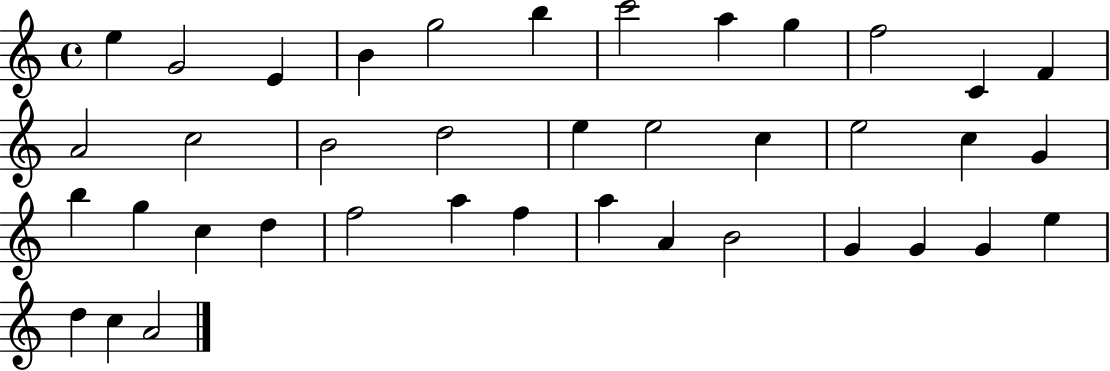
X:1
T:
M:C
L:1/8
K:C
e2 G4 E2 | B2 g4 b2 | c'4 a2 g2 | f4 C2 F2 |
A4 c4 | B4 d4 | e2 e4 c2 | e4 c2 G2 |
b2 g2 c2 d2 | f4 a2 f2 | a2 A2 B4 | G2 G2 G2 e2 |
d2 c2 A4 |]